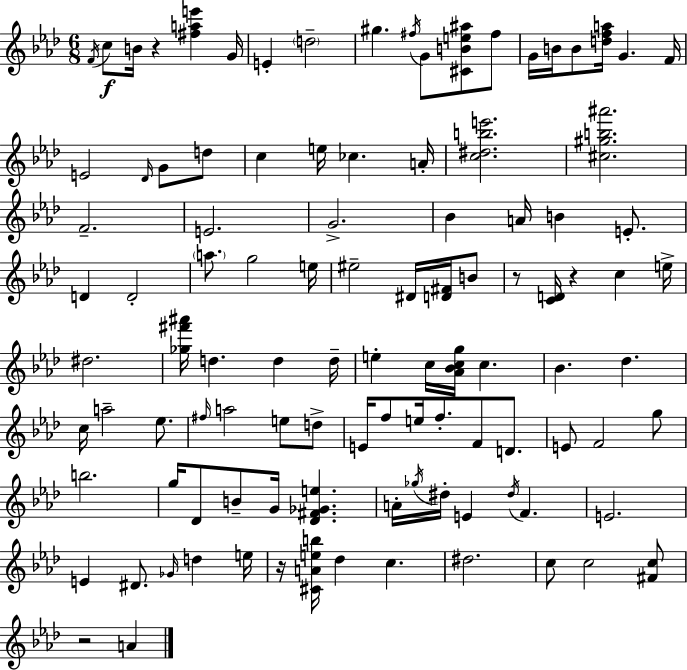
X:1
T:
M:6/8
L:1/8
K:Ab
{/F/2} !f!c =B/2 z2 [^f=a=e']2 G/2 | .=E2 !tenuto!=d4 | ^g3 {/^f/2} =G [^C=B=e^a] ^f | G/2 =B/2 =B [=df=a]/2 G3 F/2 |
=E4 {D/2} G =d | c2 =e/2 _c3 .=A/2 | [c^d=b=e']6 | [^c^g=b^a']6 |
!tenuto!F6 | =E6 | !accent!G6 | B2 =A/2 =B2 .=E3/2 |
=D2 .=D4 | =a3/2 g4 =e/2 | !tenuto!^e4 ^D/2 [=D^F]/2 =B | z [C=D]/2 z2 c2 !accent!=e/2 |
^d6 | [_g^f'^a']/2 =d3 =d2 !tenuto!=d/2 | .=e2 c/2 [ABcg]/2 c3 | B3 d3 |
c/2 !tenuto!=a4 e3/2 | {^f/2} =a4 =e !accent!=d | =E/2 f =e/2 .f3/2 F =D3/2 | =E F4 g |
=b6 | g/2 D !tenuto!=B G/2 [D^F_G=e]3 | .=A/2 {/_g/2} .^d/2 =E2 {/^d/2} F3 | =E6 |
=E2 ^D3/2 {_G/2} =d2 =e/2 | z/2 [^C=A=e=b]/2 d2 =c3 | ^d6 | c c4 [^Fc] |
z4 =A2 |]